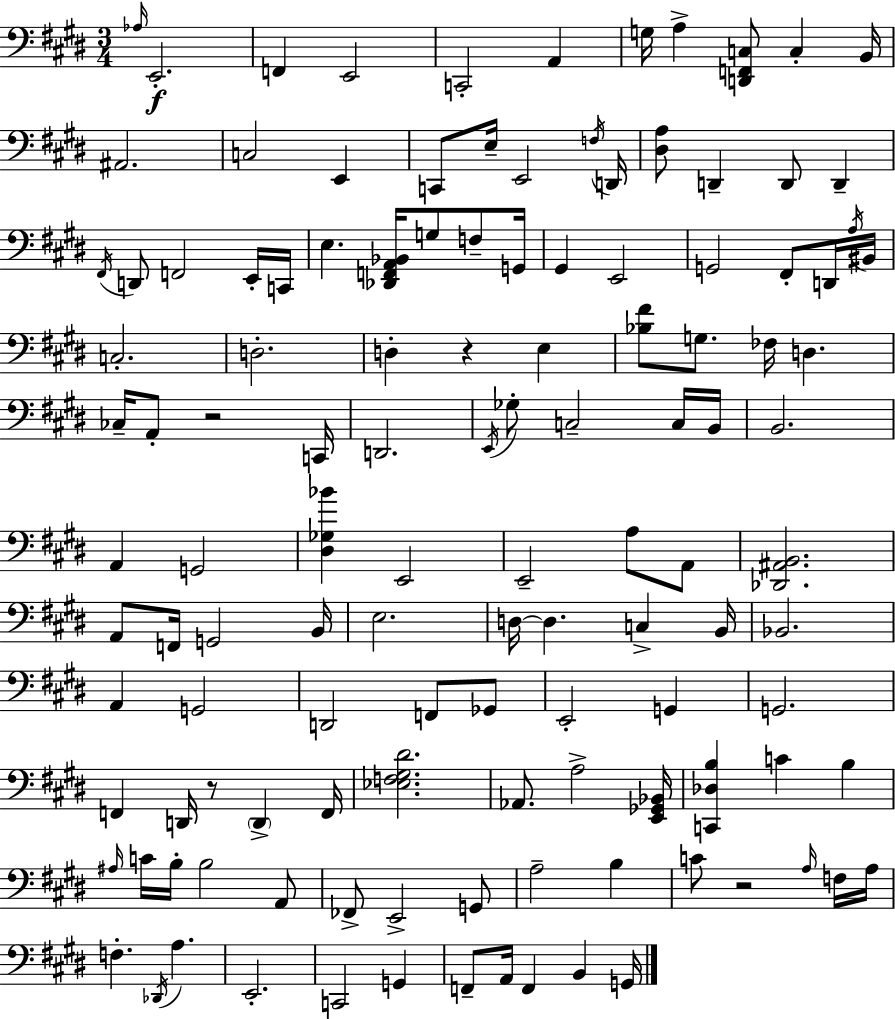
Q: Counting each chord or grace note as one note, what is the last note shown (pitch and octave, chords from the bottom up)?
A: G2